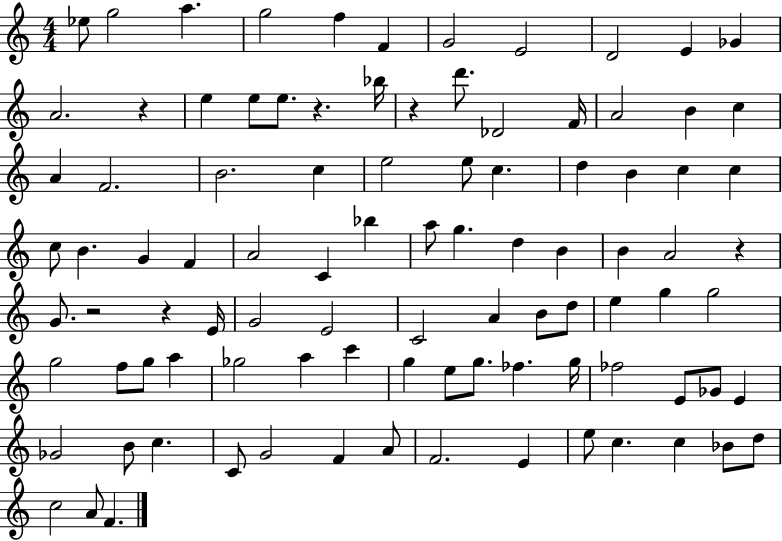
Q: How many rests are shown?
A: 6